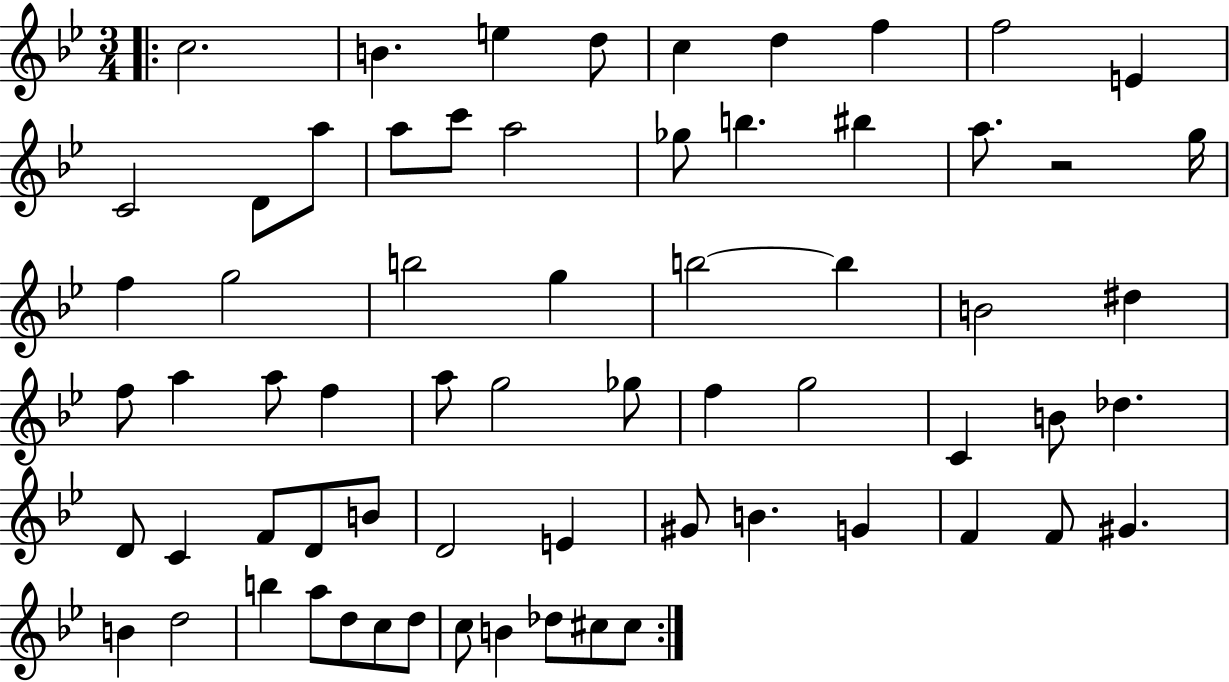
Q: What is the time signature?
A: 3/4